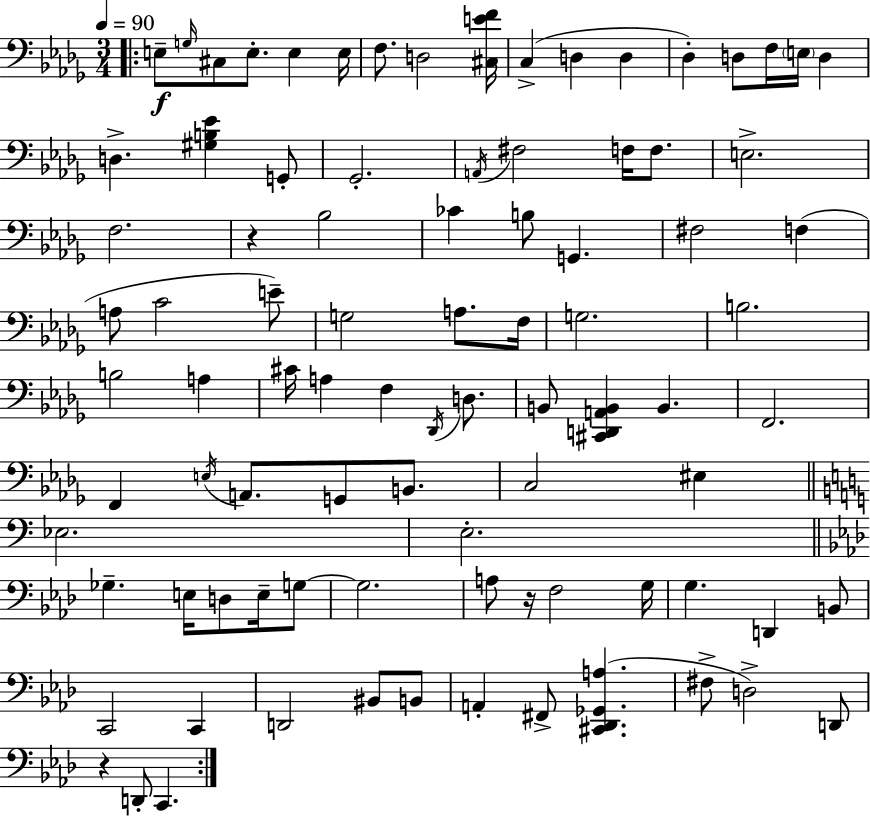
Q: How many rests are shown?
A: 3